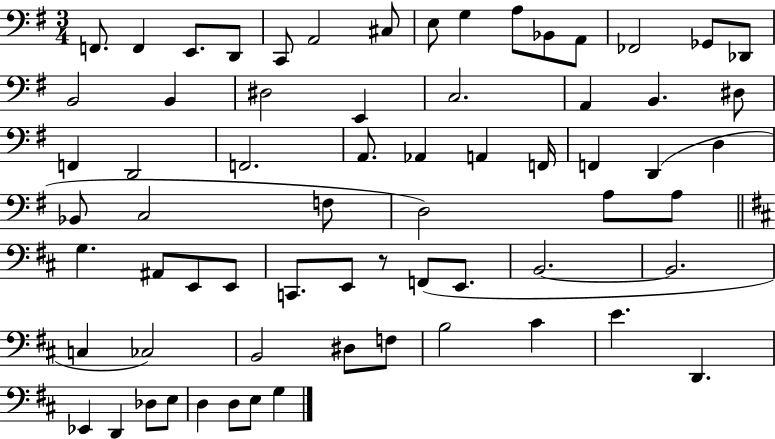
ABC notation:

X:1
T:
M:3/4
L:1/8
K:G clef=bass
=F,,3/2 =F,,2 E,,3/2 D,, | C,, A,,4 ^C, | E, G,2 A, _B,, A,, | _F,,4 _G,, _D,, |
B,,4 B,,2 | ^D,4 E,,2 | C,6 | A,,2 B,,3 ^D, |
=F,,2 D,,4 | =F,,6 | A,,3/2 _A,,2 =A,,2 =F,,/2 | =F,,2 (D,,2 D,2 |
_B,, C,4 =F, | D,4) A, A, ||
K:D clef=bass
G,3 ^A,, E,, E,, | =C,,3/2 E,, z (=F,, E,,3/2 | B,,6- | B,,6 |
=C,2 _C,4) | B,,4 ^D, =F, | B,4 C2 | E3 D,,3 |
_E,,2 D,,2 _D, =E, | D,2 D, E, G,2 |]